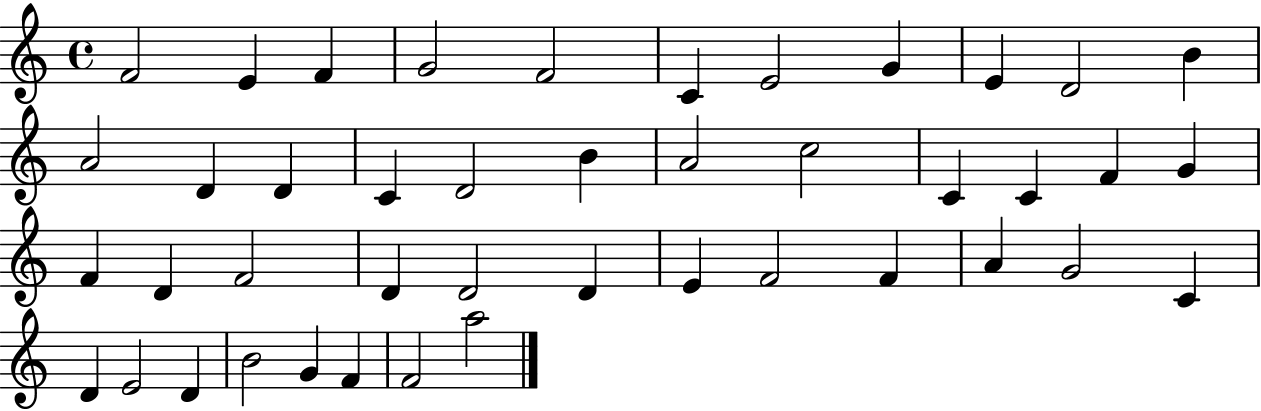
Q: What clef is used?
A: treble